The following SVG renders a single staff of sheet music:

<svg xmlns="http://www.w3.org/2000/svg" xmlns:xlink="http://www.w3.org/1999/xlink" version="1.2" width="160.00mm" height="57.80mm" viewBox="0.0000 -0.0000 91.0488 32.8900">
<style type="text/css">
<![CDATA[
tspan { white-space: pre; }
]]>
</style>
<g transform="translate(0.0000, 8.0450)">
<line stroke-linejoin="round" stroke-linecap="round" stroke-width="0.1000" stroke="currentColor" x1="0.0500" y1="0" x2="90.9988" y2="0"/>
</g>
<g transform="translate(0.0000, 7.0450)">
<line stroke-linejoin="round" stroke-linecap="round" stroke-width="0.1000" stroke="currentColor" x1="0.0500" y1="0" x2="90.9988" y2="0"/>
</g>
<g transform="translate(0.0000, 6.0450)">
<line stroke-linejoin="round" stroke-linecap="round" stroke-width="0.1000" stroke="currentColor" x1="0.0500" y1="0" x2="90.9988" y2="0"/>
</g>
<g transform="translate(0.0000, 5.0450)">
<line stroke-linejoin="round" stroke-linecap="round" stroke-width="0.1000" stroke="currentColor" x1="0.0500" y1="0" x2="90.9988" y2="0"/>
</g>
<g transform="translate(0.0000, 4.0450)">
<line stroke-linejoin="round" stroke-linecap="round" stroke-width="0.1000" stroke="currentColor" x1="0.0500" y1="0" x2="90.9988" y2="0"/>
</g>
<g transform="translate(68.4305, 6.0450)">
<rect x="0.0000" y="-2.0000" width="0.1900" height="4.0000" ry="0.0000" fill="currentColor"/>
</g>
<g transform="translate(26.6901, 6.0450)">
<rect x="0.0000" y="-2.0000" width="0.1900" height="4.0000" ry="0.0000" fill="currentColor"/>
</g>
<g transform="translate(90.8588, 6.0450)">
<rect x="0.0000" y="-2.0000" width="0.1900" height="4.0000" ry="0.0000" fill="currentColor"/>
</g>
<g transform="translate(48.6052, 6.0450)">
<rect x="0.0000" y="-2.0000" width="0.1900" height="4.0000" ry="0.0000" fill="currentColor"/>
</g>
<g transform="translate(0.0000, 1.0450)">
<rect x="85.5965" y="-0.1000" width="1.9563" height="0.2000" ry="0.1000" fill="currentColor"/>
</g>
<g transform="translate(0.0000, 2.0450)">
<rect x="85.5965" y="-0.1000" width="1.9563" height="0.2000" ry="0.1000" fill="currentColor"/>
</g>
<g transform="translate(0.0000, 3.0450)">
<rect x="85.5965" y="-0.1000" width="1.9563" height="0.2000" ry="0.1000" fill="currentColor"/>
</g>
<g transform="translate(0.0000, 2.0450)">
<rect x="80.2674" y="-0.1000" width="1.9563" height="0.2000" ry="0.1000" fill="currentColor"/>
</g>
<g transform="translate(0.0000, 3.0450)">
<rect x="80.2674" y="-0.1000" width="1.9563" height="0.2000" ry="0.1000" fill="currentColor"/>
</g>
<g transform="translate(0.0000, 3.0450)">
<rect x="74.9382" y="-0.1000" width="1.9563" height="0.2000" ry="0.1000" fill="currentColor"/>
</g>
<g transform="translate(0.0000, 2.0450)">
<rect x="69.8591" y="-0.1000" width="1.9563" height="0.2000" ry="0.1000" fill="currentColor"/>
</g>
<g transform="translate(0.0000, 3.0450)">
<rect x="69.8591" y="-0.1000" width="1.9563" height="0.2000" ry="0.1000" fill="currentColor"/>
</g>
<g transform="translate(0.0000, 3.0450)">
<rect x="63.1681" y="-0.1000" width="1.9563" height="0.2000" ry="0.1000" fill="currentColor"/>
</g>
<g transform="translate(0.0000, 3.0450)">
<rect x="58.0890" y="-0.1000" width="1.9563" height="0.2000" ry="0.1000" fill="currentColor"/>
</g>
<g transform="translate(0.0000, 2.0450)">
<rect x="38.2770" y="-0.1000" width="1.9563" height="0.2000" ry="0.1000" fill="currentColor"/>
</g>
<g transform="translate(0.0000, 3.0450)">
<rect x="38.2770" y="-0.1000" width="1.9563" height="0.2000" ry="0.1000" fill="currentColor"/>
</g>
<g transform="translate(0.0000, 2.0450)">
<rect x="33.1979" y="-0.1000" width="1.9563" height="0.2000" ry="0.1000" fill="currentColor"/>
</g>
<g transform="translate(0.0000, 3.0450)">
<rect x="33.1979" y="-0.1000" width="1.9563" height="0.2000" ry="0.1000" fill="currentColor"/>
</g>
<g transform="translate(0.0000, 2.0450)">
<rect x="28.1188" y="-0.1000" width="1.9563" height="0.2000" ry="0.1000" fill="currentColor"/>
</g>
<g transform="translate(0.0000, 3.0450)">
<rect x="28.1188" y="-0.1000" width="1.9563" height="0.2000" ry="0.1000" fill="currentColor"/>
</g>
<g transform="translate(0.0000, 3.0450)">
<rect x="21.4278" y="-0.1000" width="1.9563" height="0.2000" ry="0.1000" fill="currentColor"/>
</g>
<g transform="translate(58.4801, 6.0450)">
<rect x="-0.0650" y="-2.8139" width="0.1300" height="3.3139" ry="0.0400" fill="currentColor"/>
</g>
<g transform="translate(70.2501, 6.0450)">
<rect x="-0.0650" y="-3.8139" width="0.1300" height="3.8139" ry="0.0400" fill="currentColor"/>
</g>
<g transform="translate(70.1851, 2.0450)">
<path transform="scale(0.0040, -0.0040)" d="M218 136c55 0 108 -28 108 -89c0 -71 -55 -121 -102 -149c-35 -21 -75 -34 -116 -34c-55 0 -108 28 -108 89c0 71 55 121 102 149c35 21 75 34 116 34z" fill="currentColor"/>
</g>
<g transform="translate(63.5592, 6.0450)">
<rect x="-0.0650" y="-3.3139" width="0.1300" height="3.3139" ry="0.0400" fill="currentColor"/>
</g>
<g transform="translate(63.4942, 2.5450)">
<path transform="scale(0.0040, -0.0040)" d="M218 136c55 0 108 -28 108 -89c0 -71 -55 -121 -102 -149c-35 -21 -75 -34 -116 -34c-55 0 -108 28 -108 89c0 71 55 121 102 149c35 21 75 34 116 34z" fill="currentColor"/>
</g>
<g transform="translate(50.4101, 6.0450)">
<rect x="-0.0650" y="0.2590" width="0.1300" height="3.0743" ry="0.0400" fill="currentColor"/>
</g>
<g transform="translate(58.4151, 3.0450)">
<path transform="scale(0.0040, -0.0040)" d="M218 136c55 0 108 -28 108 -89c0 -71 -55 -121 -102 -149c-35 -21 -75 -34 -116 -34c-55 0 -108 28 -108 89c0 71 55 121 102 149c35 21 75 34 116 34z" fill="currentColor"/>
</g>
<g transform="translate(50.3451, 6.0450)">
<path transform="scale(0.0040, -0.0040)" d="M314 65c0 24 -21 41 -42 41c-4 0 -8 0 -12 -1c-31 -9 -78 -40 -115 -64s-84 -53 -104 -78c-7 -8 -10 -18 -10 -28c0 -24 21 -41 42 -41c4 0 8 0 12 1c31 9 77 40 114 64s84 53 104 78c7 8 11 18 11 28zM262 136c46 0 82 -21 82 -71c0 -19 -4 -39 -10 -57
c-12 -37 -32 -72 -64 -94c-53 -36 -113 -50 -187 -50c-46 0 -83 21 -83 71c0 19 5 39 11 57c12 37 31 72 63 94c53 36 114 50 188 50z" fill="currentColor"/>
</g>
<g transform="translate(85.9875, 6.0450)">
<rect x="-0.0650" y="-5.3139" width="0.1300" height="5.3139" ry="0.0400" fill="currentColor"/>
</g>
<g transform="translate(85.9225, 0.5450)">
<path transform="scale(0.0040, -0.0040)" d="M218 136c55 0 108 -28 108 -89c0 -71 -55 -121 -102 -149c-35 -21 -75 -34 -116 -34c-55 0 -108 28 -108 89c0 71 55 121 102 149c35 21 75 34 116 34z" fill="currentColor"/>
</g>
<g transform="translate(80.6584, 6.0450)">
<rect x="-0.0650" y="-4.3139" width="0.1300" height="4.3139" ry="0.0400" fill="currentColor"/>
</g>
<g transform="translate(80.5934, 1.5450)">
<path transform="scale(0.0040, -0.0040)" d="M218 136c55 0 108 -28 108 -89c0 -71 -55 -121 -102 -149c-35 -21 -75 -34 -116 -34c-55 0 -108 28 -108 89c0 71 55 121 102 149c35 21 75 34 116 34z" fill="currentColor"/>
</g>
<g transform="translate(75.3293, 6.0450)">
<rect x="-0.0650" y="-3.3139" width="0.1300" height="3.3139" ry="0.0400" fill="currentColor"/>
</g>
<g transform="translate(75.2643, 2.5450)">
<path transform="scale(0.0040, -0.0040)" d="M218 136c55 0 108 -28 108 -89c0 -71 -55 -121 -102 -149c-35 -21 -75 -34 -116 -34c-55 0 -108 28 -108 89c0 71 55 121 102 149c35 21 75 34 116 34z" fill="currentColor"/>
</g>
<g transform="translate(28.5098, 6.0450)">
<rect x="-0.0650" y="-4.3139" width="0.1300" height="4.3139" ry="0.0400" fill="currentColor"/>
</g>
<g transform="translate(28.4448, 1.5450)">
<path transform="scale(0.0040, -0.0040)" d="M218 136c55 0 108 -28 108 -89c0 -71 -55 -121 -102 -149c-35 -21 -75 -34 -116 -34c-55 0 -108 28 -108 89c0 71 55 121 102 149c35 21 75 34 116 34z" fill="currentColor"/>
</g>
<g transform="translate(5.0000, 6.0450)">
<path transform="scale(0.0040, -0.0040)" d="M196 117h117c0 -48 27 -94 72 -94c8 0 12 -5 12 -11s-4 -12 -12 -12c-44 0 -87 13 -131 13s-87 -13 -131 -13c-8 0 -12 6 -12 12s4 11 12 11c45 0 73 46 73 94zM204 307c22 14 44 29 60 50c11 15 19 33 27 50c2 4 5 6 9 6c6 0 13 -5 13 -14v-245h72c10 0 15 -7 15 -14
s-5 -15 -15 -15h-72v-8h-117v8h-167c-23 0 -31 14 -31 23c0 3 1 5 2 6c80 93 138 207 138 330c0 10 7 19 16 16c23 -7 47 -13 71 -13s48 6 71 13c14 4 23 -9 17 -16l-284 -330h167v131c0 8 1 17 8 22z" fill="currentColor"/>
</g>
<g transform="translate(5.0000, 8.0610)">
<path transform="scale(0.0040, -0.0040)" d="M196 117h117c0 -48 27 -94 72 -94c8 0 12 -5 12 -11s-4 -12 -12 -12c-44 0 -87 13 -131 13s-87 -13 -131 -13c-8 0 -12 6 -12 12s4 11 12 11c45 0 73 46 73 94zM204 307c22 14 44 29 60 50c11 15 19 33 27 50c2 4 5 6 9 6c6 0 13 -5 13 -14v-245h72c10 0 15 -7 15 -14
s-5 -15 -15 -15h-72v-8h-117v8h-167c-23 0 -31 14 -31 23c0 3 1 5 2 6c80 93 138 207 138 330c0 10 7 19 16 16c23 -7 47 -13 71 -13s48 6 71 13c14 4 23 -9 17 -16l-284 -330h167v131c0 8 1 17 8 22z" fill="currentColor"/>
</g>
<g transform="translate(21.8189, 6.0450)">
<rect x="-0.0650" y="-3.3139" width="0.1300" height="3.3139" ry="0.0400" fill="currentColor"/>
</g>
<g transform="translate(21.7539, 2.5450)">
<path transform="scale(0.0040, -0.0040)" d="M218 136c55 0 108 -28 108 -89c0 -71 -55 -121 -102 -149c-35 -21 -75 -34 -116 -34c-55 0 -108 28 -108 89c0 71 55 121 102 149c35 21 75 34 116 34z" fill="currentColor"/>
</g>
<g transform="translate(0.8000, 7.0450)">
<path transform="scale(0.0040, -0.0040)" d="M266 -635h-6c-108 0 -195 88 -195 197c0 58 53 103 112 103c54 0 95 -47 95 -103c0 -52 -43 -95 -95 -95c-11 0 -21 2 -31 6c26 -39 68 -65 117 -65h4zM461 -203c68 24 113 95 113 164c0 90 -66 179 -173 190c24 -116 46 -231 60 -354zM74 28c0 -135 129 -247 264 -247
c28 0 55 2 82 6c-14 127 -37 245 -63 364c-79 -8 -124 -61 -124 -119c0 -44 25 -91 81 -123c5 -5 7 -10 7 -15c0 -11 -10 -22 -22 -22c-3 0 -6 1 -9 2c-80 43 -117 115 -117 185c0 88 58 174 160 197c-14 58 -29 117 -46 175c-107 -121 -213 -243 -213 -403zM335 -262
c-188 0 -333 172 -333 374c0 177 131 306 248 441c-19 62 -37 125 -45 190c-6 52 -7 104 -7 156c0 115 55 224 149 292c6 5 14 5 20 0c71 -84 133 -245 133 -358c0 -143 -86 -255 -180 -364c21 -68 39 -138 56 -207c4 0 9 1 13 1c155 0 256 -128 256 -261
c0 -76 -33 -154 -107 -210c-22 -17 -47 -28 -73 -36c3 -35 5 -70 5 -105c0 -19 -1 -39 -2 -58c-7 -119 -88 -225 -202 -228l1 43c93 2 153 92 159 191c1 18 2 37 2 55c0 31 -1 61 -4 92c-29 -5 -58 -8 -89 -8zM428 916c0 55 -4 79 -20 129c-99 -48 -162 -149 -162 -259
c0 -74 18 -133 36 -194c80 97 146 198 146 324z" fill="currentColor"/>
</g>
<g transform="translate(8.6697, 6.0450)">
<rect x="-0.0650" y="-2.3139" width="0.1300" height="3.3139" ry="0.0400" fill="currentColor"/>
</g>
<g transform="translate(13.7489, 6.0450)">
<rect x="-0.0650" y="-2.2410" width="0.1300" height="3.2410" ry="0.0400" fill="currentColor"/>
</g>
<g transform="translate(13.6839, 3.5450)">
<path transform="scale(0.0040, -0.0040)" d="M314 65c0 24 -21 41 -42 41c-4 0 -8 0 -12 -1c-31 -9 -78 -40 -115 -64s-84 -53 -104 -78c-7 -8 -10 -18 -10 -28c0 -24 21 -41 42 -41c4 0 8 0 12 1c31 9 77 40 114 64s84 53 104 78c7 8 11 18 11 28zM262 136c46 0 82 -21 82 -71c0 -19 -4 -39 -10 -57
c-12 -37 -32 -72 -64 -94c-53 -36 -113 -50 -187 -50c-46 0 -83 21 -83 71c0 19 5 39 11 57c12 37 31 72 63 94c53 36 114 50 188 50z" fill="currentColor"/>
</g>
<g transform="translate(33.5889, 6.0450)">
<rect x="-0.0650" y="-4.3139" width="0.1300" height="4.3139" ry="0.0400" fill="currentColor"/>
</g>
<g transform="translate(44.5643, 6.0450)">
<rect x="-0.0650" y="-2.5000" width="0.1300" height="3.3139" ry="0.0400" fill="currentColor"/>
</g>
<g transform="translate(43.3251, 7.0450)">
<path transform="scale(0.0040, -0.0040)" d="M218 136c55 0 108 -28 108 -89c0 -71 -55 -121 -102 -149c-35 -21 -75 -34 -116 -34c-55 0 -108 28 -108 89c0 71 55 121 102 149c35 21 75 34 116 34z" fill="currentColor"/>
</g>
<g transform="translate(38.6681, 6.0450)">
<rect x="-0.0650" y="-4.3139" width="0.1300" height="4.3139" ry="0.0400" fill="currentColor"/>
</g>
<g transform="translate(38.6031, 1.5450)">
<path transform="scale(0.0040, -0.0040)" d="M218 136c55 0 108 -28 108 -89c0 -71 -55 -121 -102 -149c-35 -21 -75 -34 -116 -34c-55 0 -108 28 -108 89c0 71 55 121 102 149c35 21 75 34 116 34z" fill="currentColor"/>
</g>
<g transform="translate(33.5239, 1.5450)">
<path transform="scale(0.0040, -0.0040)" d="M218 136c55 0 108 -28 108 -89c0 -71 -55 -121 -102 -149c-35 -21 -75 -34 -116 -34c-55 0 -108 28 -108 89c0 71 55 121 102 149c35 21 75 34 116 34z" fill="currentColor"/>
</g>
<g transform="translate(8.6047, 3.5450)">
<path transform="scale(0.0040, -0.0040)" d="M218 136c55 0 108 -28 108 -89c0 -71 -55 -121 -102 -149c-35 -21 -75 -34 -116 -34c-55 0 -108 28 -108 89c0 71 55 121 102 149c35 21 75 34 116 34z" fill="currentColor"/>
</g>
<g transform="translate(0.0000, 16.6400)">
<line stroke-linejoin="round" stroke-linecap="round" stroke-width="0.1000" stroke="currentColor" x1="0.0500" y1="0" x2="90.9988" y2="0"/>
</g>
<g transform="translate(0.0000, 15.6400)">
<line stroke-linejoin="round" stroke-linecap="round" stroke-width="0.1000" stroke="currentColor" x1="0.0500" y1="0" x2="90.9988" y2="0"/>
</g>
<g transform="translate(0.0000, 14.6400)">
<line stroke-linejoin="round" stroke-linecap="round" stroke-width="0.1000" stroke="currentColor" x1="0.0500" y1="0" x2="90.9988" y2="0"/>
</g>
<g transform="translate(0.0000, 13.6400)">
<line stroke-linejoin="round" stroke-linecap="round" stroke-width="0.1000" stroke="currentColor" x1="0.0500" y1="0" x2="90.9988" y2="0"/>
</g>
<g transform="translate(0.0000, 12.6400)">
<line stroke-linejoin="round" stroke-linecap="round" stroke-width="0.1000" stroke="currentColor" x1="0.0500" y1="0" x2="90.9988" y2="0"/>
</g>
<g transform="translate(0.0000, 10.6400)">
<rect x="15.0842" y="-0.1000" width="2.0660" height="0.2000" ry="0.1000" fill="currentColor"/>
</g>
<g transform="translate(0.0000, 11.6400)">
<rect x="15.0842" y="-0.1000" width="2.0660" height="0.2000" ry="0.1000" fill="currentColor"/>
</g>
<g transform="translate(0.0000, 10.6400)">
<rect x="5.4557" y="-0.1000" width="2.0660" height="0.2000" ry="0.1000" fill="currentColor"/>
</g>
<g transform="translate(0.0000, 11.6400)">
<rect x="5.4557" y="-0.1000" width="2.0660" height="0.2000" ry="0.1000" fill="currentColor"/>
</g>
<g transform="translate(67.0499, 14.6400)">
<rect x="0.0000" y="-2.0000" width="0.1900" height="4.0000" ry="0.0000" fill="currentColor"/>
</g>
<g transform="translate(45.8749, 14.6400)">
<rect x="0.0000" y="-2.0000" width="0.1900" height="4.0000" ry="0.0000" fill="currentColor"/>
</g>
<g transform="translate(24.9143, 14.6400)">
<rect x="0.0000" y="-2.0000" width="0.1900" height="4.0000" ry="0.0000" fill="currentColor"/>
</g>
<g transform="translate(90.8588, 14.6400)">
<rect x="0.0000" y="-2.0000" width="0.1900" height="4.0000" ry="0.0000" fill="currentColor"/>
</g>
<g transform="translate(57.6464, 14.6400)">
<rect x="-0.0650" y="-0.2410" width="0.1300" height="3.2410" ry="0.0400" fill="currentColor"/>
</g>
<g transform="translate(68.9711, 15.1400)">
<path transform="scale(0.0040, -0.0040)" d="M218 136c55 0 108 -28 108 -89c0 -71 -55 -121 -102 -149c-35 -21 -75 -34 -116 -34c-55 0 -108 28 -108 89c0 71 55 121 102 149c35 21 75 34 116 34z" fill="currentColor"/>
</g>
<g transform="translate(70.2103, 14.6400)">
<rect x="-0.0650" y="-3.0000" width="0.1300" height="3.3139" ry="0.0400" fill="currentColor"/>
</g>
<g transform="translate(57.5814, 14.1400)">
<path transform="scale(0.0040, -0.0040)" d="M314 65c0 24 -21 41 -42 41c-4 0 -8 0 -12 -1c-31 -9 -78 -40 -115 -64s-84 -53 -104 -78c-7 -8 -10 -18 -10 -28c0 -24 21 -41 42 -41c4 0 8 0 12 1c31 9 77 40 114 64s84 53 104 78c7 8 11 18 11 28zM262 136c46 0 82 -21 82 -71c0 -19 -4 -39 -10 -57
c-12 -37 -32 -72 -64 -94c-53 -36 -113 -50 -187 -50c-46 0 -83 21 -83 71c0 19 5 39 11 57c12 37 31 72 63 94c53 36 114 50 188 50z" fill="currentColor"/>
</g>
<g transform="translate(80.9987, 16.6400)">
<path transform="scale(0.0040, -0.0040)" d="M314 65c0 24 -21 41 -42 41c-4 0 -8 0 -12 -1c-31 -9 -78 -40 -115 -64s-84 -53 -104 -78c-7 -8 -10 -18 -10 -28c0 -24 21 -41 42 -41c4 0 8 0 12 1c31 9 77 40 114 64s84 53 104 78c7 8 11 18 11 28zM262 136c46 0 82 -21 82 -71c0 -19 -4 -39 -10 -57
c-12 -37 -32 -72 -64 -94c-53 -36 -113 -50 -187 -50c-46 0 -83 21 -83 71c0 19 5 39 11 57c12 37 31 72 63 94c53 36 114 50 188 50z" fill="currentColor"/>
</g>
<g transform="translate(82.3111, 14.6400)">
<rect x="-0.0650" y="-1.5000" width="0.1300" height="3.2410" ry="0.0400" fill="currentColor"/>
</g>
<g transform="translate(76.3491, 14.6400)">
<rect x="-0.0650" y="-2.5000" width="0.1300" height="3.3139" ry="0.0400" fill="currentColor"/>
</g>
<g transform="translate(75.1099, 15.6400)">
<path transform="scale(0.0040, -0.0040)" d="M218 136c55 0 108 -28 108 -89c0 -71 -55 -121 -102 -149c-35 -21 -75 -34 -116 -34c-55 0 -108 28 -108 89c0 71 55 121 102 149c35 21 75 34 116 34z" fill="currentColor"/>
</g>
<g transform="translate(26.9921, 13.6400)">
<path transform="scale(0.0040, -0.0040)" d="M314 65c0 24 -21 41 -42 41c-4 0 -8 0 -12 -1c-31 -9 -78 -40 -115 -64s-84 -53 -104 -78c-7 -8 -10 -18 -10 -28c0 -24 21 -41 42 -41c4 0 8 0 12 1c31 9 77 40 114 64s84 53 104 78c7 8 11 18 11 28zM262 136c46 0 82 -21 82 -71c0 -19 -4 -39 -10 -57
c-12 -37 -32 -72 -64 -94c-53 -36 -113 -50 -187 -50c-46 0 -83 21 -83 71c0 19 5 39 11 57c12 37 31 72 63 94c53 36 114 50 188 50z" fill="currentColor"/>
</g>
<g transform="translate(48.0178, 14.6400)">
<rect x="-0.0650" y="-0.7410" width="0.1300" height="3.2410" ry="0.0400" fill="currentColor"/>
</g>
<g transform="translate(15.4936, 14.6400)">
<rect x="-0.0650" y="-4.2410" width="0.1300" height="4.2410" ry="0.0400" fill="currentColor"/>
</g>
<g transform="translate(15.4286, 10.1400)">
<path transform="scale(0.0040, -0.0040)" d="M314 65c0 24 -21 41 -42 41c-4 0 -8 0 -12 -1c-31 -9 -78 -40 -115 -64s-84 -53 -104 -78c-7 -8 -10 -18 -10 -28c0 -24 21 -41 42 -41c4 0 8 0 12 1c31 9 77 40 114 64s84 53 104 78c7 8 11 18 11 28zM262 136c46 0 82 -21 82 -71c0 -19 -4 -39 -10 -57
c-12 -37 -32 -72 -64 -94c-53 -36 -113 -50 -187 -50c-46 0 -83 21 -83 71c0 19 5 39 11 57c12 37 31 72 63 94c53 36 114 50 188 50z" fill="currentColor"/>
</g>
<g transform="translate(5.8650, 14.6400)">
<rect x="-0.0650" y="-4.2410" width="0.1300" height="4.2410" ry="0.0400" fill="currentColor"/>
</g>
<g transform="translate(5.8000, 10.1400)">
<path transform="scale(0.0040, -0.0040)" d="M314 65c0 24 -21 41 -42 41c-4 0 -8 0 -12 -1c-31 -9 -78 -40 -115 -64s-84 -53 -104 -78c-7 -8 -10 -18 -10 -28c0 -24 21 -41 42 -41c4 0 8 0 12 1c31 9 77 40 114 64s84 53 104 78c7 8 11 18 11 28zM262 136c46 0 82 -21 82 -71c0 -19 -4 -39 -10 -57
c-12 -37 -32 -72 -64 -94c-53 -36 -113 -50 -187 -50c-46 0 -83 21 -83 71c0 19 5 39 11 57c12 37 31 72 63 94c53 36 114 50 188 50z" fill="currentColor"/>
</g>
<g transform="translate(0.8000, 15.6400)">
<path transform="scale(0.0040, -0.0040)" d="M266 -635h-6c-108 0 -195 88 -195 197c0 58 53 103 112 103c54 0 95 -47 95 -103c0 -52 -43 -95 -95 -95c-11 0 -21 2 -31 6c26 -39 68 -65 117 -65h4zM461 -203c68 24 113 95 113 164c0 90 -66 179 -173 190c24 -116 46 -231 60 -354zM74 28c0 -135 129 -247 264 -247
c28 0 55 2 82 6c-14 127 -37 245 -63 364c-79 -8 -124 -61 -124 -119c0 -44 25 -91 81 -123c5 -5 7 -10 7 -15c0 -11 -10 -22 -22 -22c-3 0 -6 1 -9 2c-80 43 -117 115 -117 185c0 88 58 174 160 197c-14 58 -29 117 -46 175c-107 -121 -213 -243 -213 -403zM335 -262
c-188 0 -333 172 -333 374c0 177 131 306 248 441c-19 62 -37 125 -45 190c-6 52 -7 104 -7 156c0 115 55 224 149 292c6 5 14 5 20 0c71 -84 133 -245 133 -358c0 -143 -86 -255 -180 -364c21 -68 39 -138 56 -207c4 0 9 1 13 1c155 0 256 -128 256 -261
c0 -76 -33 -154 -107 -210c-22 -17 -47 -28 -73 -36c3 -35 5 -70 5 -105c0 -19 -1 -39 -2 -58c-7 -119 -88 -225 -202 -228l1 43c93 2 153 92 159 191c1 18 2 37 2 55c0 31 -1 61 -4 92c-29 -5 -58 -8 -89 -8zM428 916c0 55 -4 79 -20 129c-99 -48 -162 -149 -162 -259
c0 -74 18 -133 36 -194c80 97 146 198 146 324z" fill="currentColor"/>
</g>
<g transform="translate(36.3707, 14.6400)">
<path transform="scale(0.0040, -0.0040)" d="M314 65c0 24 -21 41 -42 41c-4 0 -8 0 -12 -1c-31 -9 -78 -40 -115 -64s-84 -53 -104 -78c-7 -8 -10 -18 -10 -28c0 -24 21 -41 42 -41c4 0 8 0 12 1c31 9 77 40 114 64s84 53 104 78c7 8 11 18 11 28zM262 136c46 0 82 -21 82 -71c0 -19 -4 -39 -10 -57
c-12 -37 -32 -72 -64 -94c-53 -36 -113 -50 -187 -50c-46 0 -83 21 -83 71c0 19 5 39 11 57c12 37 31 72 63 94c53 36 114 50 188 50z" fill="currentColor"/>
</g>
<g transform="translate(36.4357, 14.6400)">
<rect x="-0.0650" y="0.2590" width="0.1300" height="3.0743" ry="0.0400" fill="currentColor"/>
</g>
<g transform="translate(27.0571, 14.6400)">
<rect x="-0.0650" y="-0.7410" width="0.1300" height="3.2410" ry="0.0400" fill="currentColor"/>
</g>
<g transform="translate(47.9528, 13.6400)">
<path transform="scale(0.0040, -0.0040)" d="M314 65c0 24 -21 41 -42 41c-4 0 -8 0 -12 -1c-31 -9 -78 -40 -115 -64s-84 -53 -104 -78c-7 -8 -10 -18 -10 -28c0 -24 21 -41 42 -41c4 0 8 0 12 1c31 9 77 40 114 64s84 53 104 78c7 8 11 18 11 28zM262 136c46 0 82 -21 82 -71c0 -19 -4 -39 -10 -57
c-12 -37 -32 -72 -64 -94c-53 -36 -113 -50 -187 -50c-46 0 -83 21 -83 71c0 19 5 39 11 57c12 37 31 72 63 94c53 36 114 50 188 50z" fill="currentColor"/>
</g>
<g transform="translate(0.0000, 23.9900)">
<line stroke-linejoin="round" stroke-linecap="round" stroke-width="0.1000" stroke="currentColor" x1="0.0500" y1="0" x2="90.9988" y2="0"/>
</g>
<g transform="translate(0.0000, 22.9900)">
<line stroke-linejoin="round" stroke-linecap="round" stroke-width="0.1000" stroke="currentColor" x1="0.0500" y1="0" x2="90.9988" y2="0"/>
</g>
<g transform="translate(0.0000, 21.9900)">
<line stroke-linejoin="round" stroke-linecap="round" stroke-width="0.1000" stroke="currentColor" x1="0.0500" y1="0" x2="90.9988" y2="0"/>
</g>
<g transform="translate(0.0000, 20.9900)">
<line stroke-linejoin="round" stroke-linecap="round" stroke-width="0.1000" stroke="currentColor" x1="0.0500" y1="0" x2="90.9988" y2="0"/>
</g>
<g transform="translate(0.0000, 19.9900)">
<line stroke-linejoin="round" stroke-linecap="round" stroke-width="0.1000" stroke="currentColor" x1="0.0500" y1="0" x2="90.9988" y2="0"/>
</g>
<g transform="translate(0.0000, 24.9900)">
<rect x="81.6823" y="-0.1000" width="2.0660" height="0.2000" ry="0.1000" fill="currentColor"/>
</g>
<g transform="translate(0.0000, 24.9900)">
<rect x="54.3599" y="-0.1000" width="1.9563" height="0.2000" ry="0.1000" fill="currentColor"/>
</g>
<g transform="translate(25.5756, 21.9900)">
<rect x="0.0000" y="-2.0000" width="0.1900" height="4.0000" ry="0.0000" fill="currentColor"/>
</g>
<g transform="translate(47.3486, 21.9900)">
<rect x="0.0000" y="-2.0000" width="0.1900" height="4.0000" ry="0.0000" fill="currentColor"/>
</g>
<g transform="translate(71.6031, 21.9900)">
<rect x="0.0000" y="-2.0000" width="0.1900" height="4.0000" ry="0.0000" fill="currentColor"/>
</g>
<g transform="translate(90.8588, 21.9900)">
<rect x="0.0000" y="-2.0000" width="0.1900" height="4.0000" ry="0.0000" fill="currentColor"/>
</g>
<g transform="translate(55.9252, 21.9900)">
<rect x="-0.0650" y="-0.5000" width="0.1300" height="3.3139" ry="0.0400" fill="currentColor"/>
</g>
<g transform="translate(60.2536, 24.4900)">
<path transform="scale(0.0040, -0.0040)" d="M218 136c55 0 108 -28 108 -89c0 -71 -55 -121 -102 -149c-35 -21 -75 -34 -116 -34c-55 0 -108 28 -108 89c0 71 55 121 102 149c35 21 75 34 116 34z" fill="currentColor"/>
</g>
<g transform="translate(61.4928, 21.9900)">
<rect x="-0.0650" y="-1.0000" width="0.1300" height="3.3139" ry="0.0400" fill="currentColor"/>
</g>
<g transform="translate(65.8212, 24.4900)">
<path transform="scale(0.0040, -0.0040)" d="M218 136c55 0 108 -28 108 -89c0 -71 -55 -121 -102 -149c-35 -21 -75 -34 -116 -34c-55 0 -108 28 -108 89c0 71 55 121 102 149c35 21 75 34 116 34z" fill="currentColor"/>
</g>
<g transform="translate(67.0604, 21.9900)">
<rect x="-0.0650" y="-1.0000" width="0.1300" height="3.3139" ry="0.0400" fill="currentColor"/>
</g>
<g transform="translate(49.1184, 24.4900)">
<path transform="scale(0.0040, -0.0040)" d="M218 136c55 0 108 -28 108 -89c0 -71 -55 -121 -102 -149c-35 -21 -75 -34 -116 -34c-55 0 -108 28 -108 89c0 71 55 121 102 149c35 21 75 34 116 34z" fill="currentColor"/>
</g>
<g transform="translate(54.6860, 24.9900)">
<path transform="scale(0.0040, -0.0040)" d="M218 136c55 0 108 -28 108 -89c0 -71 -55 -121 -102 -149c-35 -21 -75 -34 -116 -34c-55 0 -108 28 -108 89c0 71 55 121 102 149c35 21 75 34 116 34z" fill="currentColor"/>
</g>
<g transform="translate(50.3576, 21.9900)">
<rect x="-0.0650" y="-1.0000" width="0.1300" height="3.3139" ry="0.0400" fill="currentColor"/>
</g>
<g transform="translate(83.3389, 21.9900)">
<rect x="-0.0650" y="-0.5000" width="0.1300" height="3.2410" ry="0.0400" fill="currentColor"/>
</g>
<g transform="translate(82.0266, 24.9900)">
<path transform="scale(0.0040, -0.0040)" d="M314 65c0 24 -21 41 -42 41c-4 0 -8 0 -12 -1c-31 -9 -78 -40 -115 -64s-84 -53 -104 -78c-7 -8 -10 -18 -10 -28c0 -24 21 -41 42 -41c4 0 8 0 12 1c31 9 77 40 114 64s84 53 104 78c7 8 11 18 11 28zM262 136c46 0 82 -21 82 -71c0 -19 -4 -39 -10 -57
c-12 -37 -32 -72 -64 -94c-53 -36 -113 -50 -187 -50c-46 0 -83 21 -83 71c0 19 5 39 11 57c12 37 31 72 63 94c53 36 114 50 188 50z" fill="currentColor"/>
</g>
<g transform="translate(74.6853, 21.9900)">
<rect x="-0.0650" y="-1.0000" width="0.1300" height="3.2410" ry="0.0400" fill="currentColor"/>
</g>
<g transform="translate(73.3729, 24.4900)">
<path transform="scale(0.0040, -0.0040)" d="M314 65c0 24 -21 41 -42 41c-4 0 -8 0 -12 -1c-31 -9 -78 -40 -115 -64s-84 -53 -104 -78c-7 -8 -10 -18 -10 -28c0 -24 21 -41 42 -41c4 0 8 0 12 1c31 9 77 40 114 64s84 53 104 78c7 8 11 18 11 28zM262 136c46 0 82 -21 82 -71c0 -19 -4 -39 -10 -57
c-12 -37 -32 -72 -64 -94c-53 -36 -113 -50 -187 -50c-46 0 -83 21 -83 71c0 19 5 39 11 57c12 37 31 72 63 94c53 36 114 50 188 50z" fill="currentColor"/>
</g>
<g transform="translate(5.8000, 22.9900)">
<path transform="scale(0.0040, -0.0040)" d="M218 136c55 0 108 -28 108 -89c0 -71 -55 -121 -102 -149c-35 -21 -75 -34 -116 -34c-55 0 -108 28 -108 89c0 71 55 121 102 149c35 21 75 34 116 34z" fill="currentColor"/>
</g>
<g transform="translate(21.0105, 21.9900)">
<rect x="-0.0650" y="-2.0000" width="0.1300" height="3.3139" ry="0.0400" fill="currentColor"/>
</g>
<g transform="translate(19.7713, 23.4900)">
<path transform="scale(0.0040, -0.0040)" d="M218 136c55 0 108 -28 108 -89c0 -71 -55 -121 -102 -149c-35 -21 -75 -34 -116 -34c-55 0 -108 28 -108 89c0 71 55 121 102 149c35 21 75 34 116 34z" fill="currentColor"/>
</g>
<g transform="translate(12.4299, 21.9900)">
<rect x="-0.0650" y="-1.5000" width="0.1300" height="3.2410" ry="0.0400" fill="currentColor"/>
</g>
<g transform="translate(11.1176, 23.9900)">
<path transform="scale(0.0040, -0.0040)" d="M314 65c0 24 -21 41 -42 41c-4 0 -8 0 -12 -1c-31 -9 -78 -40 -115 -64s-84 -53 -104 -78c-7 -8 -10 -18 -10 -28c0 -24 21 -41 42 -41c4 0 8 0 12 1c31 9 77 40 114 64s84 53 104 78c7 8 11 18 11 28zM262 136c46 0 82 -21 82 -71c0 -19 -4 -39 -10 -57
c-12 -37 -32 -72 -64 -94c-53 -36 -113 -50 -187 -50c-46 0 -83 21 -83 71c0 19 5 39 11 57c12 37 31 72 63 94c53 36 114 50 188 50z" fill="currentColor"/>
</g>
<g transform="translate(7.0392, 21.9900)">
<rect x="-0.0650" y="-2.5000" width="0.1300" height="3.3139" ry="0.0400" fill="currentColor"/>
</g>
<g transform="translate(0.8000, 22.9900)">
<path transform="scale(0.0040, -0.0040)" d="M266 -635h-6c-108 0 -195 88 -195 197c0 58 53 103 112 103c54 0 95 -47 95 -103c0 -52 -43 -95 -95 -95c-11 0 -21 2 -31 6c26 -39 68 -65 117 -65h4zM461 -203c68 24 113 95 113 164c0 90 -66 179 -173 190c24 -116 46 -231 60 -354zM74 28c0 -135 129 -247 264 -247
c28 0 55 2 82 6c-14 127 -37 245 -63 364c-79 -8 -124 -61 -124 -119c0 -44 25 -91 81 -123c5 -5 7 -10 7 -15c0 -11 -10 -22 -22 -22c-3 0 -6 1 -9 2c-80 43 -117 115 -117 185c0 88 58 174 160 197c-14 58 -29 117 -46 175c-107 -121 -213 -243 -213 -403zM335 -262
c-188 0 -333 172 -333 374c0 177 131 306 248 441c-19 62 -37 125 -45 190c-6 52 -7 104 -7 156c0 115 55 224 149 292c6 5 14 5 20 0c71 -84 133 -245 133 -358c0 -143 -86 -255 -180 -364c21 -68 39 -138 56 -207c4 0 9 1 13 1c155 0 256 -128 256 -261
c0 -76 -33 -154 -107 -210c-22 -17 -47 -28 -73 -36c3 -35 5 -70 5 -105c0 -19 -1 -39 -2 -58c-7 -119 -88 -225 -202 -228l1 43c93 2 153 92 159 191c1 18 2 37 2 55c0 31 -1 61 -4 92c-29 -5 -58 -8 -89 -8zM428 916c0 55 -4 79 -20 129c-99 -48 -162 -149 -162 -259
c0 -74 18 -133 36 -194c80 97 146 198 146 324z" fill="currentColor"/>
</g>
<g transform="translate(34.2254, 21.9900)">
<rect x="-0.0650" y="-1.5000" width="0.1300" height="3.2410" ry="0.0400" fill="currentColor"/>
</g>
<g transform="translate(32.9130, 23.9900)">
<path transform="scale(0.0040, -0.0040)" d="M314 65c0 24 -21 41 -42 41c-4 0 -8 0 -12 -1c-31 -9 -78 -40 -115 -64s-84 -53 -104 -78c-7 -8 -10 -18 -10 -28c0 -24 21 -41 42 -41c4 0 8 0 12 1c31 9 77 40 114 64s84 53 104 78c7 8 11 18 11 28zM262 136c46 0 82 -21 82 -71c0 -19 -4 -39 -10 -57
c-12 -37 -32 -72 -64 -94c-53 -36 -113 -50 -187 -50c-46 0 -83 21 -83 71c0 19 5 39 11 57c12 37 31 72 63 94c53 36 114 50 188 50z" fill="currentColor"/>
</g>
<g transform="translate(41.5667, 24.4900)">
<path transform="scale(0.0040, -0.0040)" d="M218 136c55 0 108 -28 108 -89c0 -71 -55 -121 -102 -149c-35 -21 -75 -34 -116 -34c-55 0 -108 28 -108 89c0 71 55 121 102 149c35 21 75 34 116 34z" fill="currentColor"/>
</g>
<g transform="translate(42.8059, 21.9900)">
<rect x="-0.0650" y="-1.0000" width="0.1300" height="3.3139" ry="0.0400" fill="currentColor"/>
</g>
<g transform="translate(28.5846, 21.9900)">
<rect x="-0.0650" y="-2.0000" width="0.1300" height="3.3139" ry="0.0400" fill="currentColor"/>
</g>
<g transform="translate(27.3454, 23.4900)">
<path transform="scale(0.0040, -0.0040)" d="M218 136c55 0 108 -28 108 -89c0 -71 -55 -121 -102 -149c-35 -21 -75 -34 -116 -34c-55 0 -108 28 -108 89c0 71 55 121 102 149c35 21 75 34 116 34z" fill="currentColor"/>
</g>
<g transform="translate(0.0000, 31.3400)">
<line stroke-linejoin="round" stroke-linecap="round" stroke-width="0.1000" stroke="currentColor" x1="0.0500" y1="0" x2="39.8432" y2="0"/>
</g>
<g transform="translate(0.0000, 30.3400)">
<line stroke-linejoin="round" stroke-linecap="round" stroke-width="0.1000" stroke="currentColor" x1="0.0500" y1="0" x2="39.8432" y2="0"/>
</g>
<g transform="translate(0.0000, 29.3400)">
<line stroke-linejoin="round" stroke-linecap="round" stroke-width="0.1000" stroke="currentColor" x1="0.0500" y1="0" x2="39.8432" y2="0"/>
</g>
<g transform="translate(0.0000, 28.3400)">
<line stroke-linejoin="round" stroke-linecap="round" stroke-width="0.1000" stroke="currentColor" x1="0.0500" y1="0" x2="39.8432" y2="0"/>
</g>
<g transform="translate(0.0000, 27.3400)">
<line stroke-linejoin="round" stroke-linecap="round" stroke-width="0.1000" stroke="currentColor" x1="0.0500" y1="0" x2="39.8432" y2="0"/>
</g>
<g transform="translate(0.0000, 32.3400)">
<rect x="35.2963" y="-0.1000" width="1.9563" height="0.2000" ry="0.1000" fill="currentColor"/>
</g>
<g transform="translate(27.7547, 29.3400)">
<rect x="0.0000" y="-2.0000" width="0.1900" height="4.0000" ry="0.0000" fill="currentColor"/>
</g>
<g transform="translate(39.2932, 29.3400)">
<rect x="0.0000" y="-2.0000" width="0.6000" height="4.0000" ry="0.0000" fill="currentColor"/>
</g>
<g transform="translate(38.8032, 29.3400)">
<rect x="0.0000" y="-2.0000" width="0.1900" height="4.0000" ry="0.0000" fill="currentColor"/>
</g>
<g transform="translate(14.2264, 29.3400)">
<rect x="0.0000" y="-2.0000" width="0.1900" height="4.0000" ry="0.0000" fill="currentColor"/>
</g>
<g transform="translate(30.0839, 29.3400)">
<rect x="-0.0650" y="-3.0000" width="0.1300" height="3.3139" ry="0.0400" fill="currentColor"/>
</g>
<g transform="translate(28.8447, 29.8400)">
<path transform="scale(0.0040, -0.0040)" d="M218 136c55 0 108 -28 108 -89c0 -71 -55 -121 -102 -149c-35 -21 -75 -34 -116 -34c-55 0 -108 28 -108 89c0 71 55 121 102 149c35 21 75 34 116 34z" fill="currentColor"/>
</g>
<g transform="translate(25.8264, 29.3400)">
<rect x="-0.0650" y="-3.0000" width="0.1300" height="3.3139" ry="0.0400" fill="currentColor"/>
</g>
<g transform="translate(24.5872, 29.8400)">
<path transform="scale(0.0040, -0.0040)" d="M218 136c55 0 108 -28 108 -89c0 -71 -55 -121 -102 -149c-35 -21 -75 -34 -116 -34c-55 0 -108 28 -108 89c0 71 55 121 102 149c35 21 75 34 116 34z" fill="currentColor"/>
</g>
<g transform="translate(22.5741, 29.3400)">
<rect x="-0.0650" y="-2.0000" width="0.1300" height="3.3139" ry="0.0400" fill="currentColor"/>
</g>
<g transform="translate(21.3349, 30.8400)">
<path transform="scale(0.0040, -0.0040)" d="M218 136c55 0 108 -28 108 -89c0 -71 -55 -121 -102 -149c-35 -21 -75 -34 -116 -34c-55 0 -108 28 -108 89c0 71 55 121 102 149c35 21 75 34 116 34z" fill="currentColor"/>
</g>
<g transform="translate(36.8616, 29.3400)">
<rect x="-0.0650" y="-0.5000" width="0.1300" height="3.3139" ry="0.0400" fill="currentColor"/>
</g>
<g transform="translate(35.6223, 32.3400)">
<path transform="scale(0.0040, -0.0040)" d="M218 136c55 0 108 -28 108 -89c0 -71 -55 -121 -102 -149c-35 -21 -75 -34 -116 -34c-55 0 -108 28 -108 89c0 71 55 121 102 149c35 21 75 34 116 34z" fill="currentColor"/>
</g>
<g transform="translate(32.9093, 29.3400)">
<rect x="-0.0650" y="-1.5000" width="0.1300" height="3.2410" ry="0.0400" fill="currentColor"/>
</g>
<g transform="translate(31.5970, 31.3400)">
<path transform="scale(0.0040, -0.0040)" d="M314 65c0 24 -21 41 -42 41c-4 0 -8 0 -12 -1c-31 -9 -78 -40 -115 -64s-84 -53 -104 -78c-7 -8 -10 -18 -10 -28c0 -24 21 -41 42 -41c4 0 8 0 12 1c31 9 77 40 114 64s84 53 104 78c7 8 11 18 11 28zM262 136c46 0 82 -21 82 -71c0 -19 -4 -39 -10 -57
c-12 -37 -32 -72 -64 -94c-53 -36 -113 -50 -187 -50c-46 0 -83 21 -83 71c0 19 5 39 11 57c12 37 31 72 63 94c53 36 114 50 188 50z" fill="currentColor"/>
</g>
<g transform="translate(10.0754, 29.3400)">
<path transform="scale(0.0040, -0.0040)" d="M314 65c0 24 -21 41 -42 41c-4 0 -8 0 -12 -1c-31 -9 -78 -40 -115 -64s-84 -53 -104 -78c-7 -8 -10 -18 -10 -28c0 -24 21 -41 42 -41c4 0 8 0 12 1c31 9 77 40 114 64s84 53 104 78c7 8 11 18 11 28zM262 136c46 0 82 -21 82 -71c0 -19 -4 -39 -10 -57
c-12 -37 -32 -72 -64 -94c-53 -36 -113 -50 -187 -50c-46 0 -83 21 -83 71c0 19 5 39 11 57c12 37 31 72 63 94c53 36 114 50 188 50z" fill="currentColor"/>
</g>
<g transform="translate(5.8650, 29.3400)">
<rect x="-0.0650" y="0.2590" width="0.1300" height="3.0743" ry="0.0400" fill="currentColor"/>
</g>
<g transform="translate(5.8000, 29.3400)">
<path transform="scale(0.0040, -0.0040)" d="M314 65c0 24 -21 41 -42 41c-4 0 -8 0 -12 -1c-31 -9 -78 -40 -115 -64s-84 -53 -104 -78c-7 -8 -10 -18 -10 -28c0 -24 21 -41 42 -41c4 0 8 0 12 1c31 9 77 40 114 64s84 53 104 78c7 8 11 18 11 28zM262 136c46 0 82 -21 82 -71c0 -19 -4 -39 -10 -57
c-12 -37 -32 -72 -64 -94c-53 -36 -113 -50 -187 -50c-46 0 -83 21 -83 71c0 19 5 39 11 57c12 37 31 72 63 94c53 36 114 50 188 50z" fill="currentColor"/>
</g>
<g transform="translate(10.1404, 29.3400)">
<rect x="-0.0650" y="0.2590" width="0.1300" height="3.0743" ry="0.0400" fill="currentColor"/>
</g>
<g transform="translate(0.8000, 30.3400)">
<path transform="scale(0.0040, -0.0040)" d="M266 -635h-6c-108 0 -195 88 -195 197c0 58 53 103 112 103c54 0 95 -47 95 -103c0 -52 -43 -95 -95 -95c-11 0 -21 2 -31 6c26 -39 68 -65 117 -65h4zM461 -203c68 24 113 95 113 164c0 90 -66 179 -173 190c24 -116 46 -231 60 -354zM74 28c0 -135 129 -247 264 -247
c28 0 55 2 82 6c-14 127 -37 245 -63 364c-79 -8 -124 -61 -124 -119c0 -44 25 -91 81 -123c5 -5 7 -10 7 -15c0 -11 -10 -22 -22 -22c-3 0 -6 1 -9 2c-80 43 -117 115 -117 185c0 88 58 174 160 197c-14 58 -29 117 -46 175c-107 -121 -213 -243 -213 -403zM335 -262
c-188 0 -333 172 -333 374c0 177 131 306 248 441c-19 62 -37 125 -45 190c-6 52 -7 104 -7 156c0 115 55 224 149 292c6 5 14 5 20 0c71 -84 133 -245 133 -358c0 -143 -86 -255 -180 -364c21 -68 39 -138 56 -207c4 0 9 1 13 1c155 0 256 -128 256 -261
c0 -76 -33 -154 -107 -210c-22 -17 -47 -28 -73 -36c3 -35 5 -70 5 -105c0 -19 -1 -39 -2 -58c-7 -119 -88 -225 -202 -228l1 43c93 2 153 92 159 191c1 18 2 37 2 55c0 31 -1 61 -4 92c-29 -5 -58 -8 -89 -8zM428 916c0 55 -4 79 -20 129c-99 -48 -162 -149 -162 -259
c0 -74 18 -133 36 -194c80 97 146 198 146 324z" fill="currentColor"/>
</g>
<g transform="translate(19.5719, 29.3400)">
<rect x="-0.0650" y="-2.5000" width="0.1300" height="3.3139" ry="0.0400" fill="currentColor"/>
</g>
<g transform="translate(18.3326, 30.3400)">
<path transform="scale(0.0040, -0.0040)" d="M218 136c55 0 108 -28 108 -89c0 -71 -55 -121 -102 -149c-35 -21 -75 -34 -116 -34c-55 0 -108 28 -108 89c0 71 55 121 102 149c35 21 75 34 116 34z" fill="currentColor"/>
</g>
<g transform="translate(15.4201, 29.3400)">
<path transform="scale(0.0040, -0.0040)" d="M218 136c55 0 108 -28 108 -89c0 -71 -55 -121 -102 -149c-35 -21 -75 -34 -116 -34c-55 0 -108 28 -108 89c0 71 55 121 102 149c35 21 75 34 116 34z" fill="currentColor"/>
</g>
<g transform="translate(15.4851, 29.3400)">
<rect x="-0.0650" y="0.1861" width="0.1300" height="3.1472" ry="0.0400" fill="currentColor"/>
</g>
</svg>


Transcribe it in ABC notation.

X:1
T:
M:4/4
L:1/8
K:C
g2 g4 b2 | d'2 d'2 d'2 G2 | B4 a2 b2 | c'2 b2 d'2 f'2 |
d'4 d'4 | d4 B4 | d4 c4 | A2 G2 E4 |
G2 E4 F2 | F2 E4 D2 | D2 C2 D2 D2 | D4 C4 |
B4 B4 | B2 G2 F2 A2 | A2 E4 C2 |]